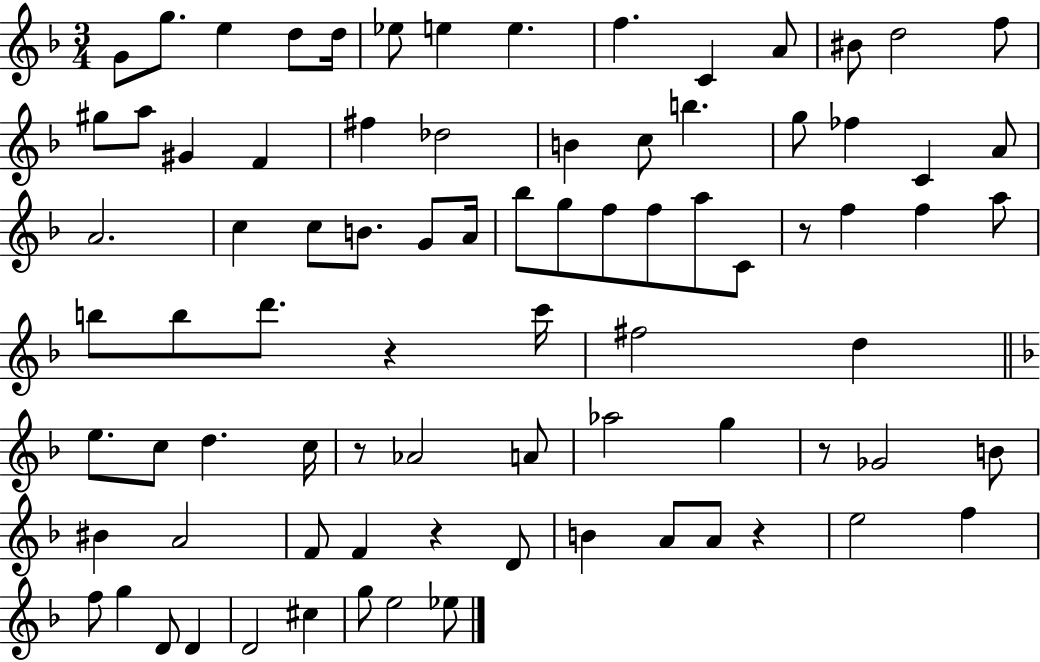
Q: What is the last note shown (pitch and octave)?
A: Eb5